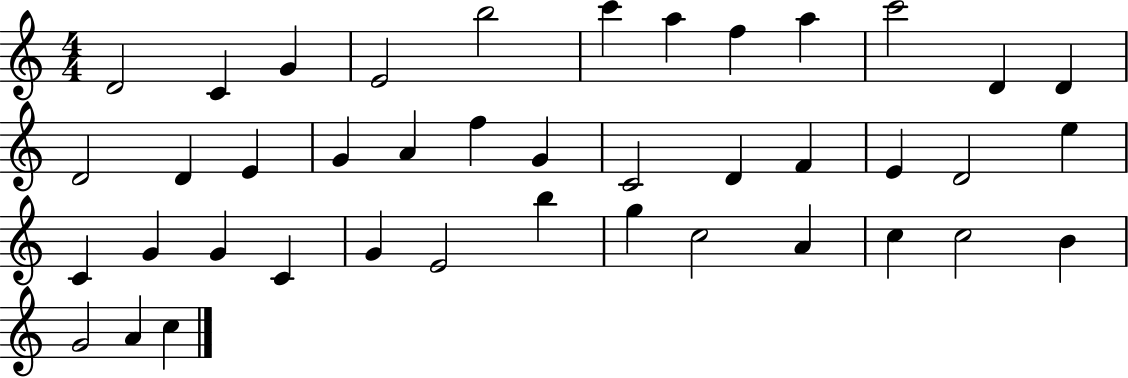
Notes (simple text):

D4/h C4/q G4/q E4/h B5/h C6/q A5/q F5/q A5/q C6/h D4/q D4/q D4/h D4/q E4/q G4/q A4/q F5/q G4/q C4/h D4/q F4/q E4/q D4/h E5/q C4/q G4/q G4/q C4/q G4/q E4/h B5/q G5/q C5/h A4/q C5/q C5/h B4/q G4/h A4/q C5/q